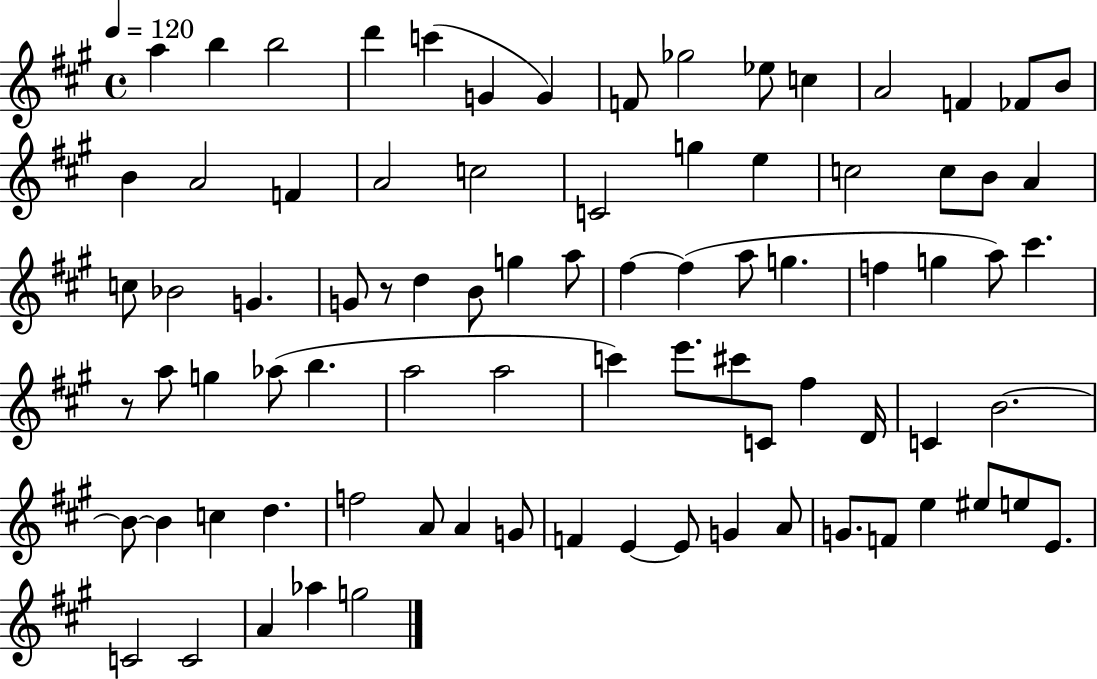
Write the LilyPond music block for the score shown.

{
  \clef treble
  \time 4/4
  \defaultTimeSignature
  \key a \major
  \tempo 4 = 120
  a''4 b''4 b''2 | d'''4 c'''4( g'4 g'4) | f'8 ges''2 ees''8 c''4 | a'2 f'4 fes'8 b'8 | \break b'4 a'2 f'4 | a'2 c''2 | c'2 g''4 e''4 | c''2 c''8 b'8 a'4 | \break c''8 bes'2 g'4. | g'8 r8 d''4 b'8 g''4 a''8 | fis''4~ fis''4( a''8 g''4. | f''4 g''4 a''8) cis'''4. | \break r8 a''8 g''4 aes''8( b''4. | a''2 a''2 | c'''4) e'''8. cis'''8 c'8 fis''4 d'16 | c'4 b'2.~ | \break b'8~ b'4 c''4 d''4. | f''2 a'8 a'4 g'8 | f'4 e'4~ e'8 g'4 a'8 | g'8. f'8 e''4 eis''8 e''8 e'8. | \break c'2 c'2 | a'4 aes''4 g''2 | \bar "|."
}